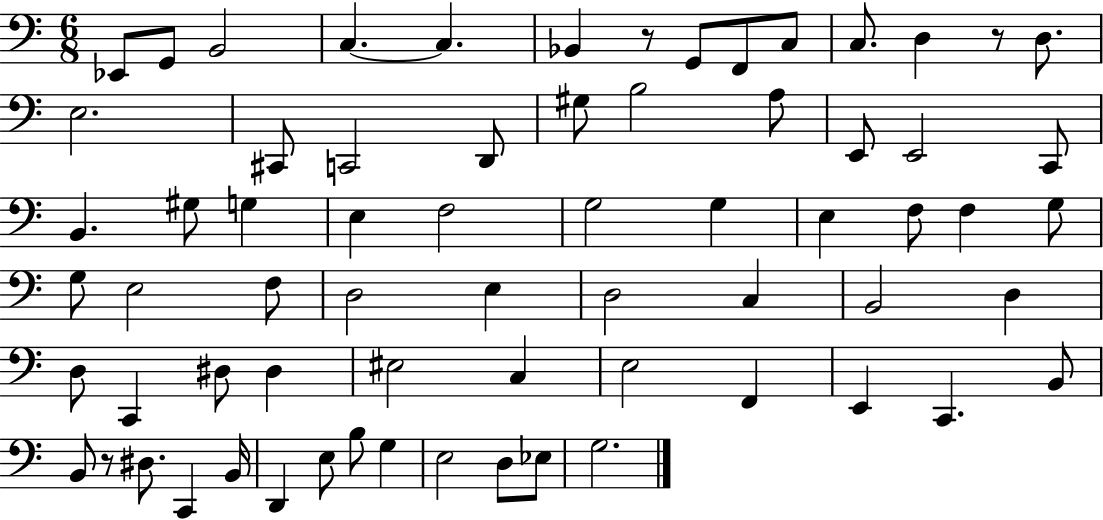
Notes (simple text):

Eb2/e G2/e B2/h C3/q. C3/q. Bb2/q R/e G2/e F2/e C3/e C3/e. D3/q R/e D3/e. E3/h. C#2/e C2/h D2/e G#3/e B3/h A3/e E2/e E2/h C2/e B2/q. G#3/e G3/q E3/q F3/h G3/h G3/q E3/q F3/e F3/q G3/e G3/e E3/h F3/e D3/h E3/q D3/h C3/q B2/h D3/q D3/e C2/q D#3/e D#3/q E#3/h C3/q E3/h F2/q E2/q C2/q. B2/e B2/e R/e D#3/e. C2/q B2/s D2/q E3/e B3/e G3/q E3/h D3/e Eb3/e G3/h.